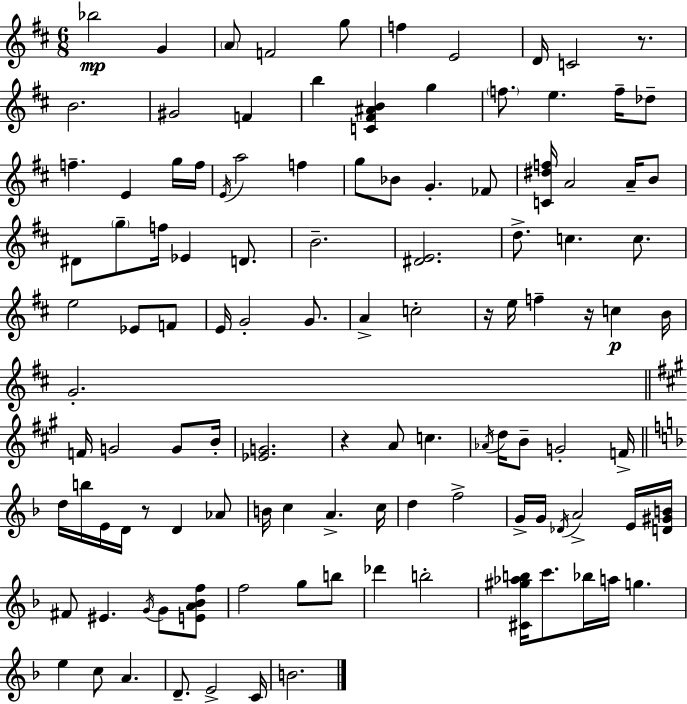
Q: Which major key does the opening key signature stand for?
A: D major